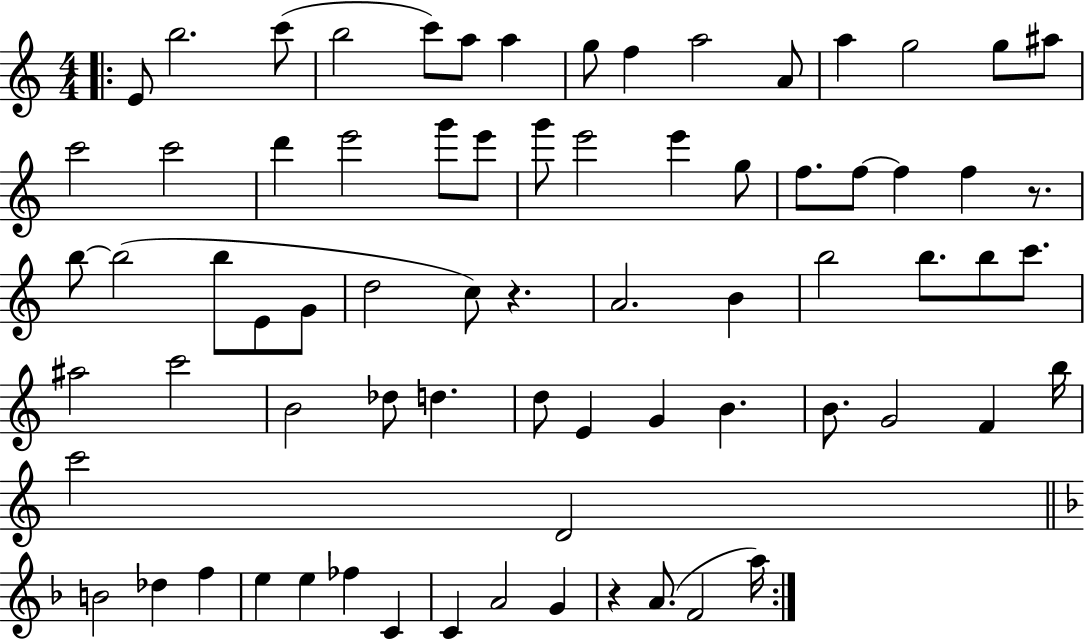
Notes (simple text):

E4/e B5/h. C6/e B5/h C6/e A5/e A5/q G5/e F5/q A5/h A4/e A5/q G5/h G5/e A#5/e C6/h C6/h D6/q E6/h G6/e E6/e G6/e E6/h E6/q G5/e F5/e. F5/e F5/q F5/q R/e. B5/e B5/h B5/e E4/e G4/e D5/h C5/e R/q. A4/h. B4/q B5/h B5/e. B5/e C6/e. A#5/h C6/h B4/h Db5/e D5/q. D5/e E4/q G4/q B4/q. B4/e. G4/h F4/q B5/s C6/h D4/h B4/h Db5/q F5/q E5/q E5/q Fb5/q C4/q C4/q A4/h G4/q R/q A4/e. F4/h A5/s